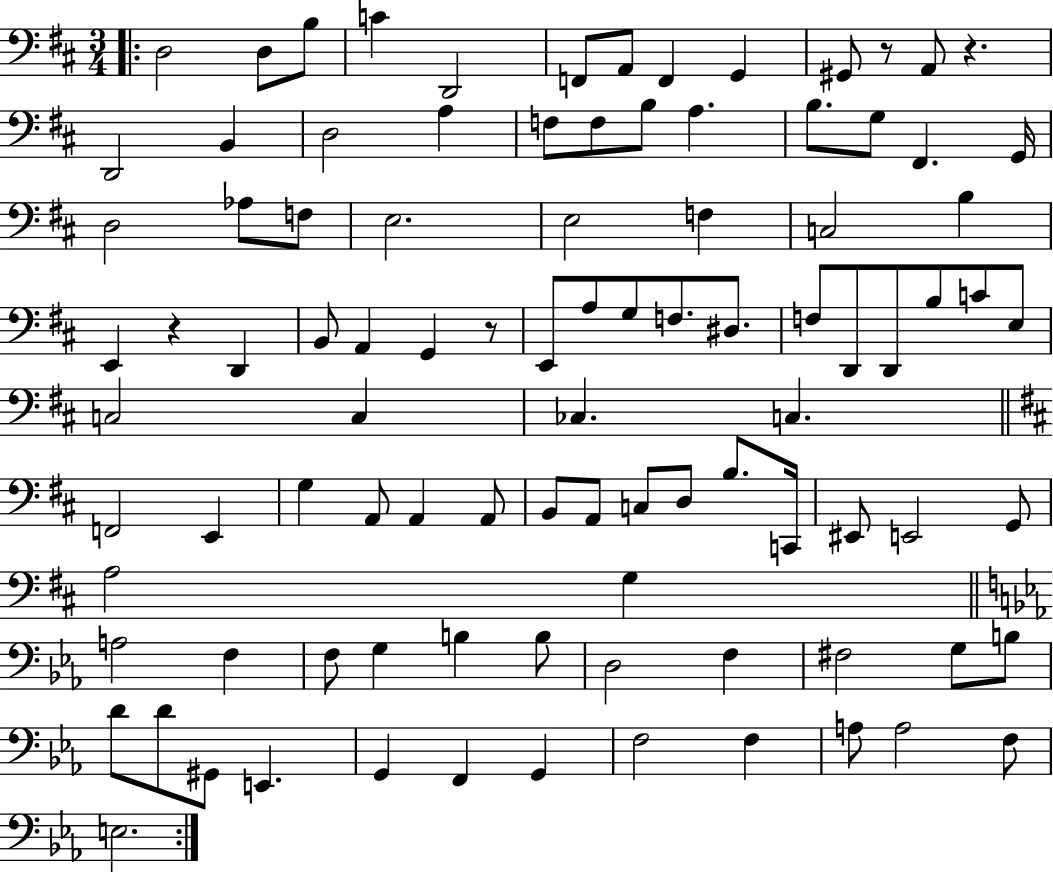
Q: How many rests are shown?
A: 4